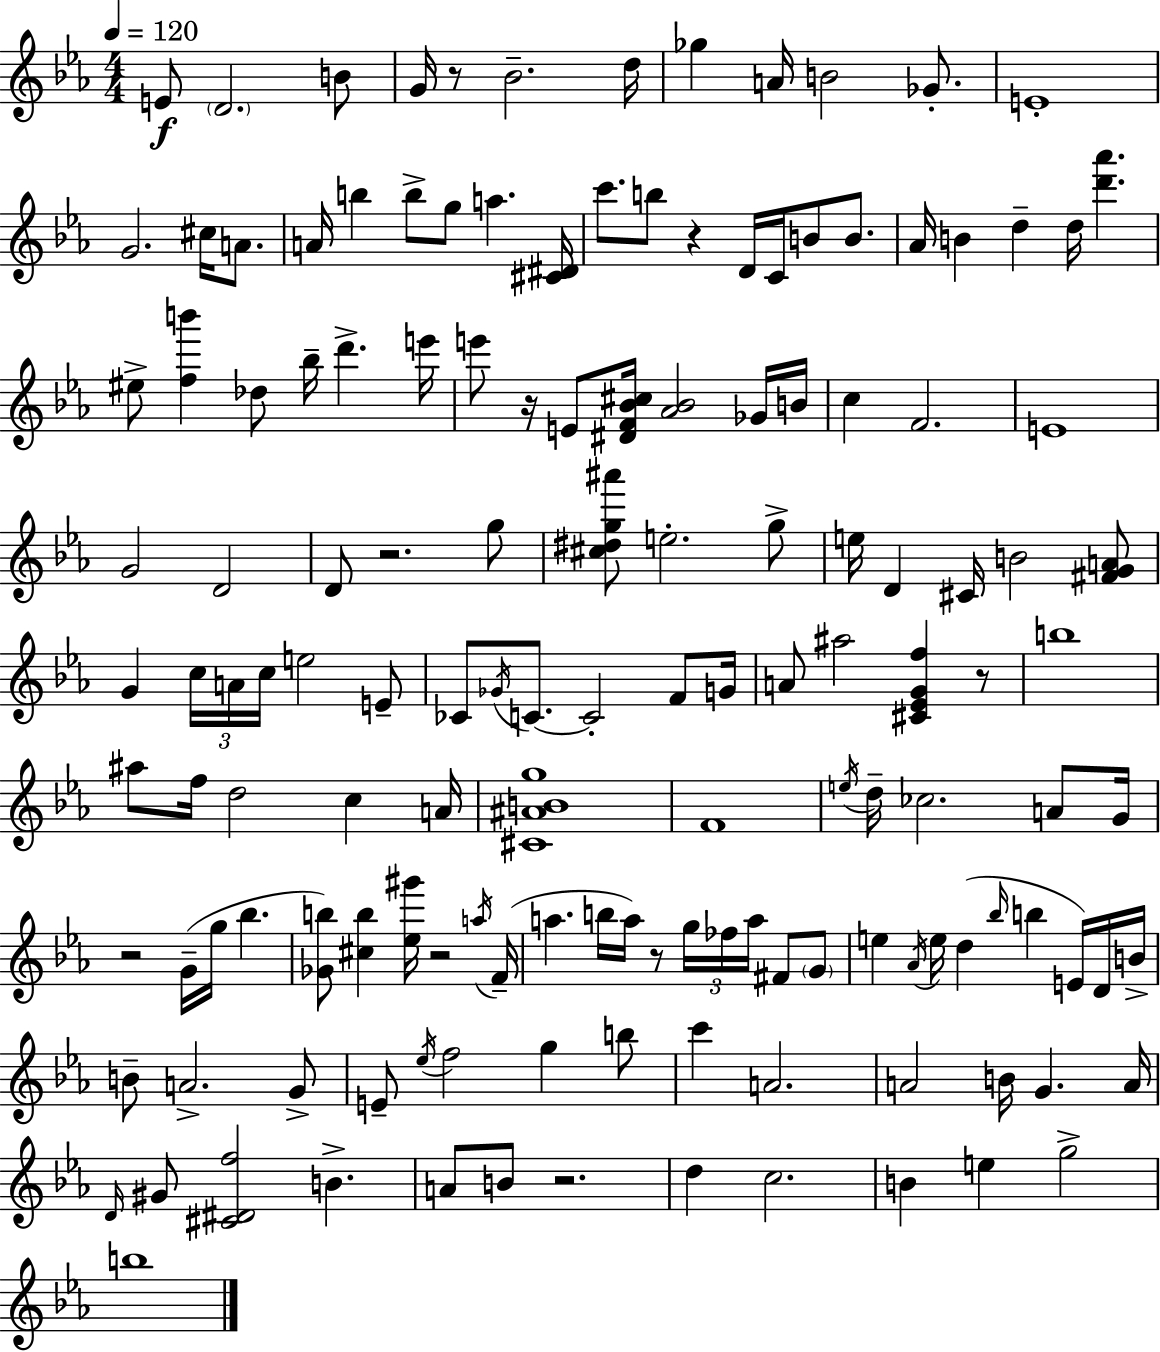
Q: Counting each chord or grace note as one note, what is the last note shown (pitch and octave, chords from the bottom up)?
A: B5